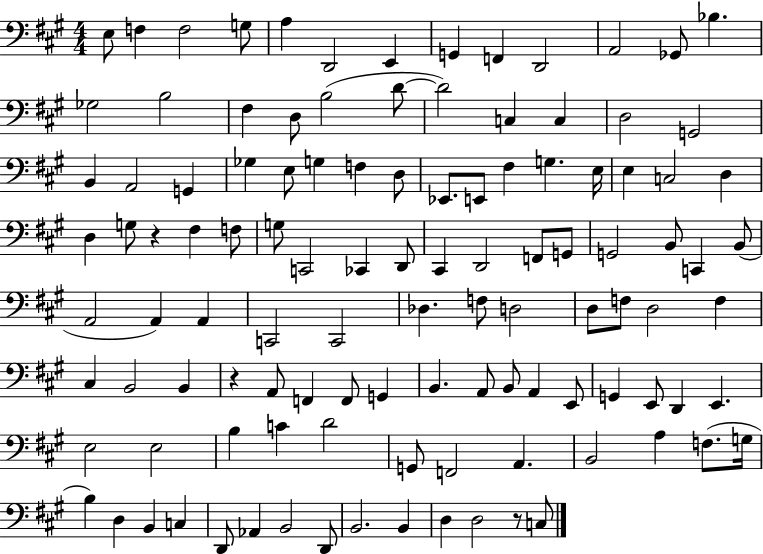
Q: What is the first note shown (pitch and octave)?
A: E3